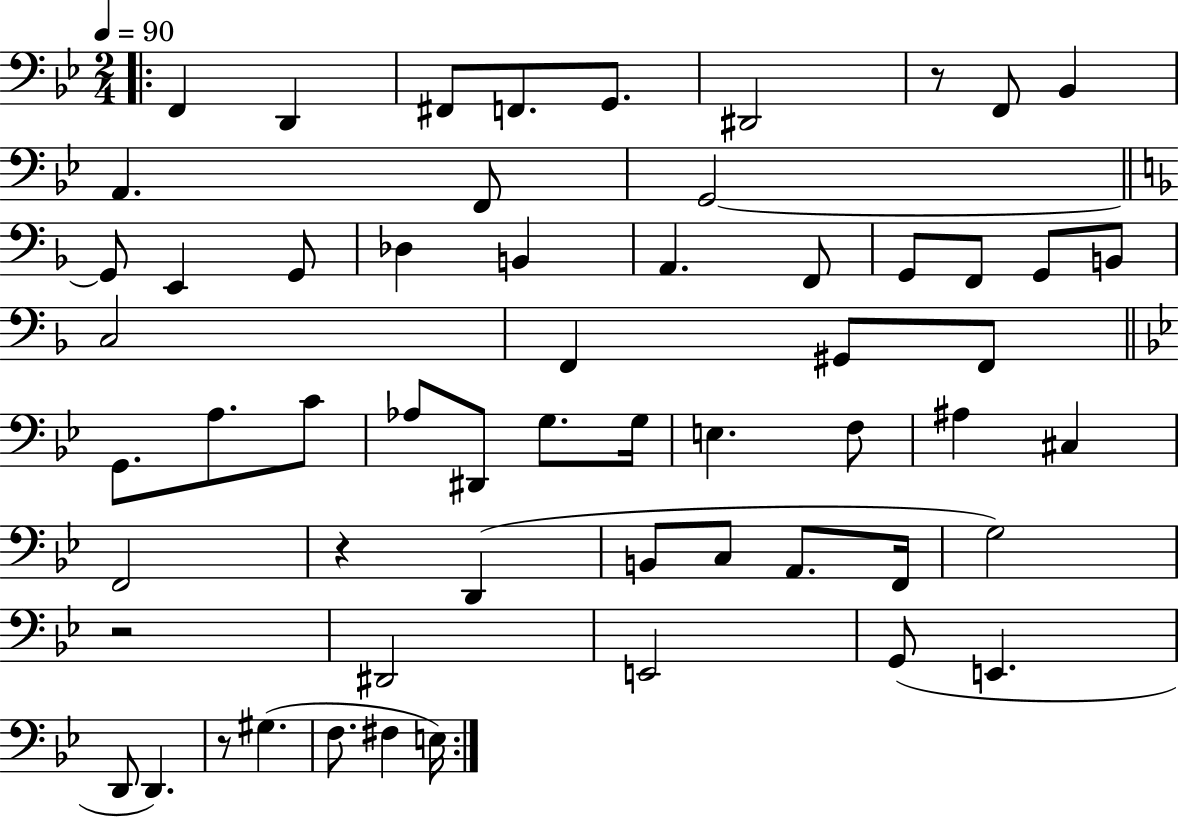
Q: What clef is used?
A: bass